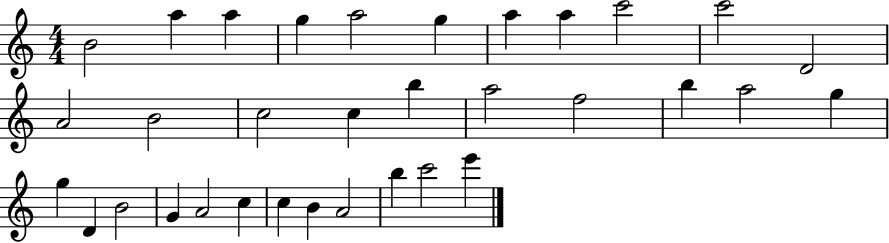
{
  \clef treble
  \numericTimeSignature
  \time 4/4
  \key c \major
  b'2 a''4 a''4 | g''4 a''2 g''4 | a''4 a''4 c'''2 | c'''2 d'2 | \break a'2 b'2 | c''2 c''4 b''4 | a''2 f''2 | b''4 a''2 g''4 | \break g''4 d'4 b'2 | g'4 a'2 c''4 | c''4 b'4 a'2 | b''4 c'''2 e'''4 | \break \bar "|."
}